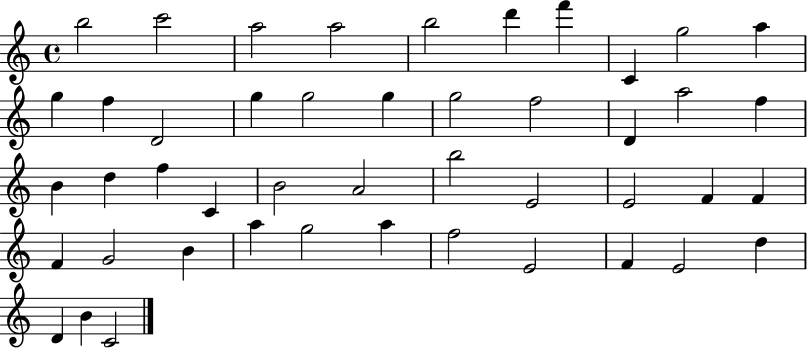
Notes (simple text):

B5/h C6/h A5/h A5/h B5/h D6/q F6/q C4/q G5/h A5/q G5/q F5/q D4/h G5/q G5/h G5/q G5/h F5/h D4/q A5/h F5/q B4/q D5/q F5/q C4/q B4/h A4/h B5/h E4/h E4/h F4/q F4/q F4/q G4/h B4/q A5/q G5/h A5/q F5/h E4/h F4/q E4/h D5/q D4/q B4/q C4/h